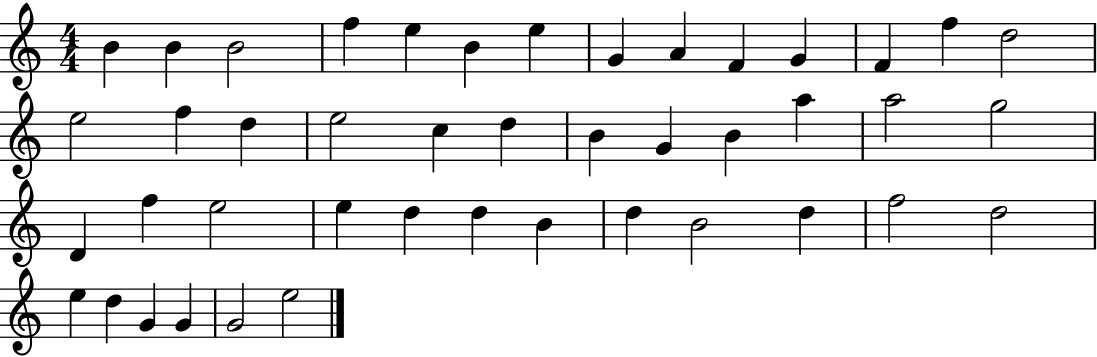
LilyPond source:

{
  \clef treble
  \numericTimeSignature
  \time 4/4
  \key c \major
  b'4 b'4 b'2 | f''4 e''4 b'4 e''4 | g'4 a'4 f'4 g'4 | f'4 f''4 d''2 | \break e''2 f''4 d''4 | e''2 c''4 d''4 | b'4 g'4 b'4 a''4 | a''2 g''2 | \break d'4 f''4 e''2 | e''4 d''4 d''4 b'4 | d''4 b'2 d''4 | f''2 d''2 | \break e''4 d''4 g'4 g'4 | g'2 e''2 | \bar "|."
}